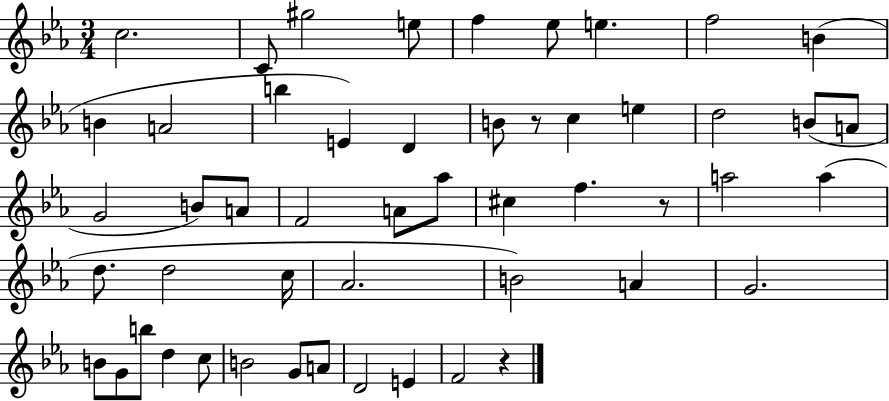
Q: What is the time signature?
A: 3/4